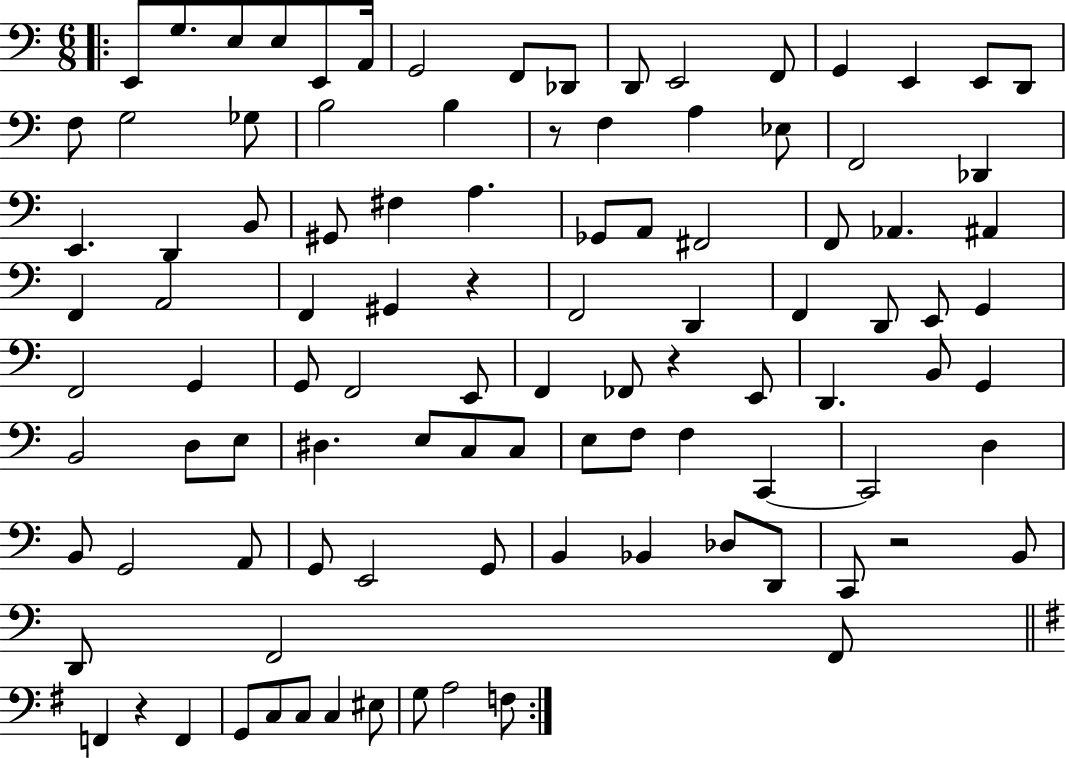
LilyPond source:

{
  \clef bass
  \numericTimeSignature
  \time 6/8
  \key c \major
  \repeat volta 2 { \bar ".|:" e,8 g8. e8 e8 e,8 a,16 | g,2 f,8 des,8 | d,8 e,2 f,8 | g,4 e,4 e,8 d,8 | \break f8 g2 ges8 | b2 b4 | r8 f4 a4 ees8 | f,2 des,4 | \break e,4. d,4 b,8 | gis,8 fis4 a4. | ges,8 a,8 fis,2 | f,8 aes,4. ais,4 | \break f,4 a,2 | f,4 gis,4 r4 | f,2 d,4 | f,4 d,8 e,8 g,4 | \break f,2 g,4 | g,8 f,2 e,8 | f,4 fes,8 r4 e,8 | d,4. b,8 g,4 | \break b,2 d8 e8 | dis4. e8 c8 c8 | e8 f8 f4 c,4~ | c,2 d4 | \break b,8 g,2 a,8 | g,8 e,2 g,8 | b,4 bes,4 des8 d,8 | c,8 r2 b,8 | \break d,8 f,2 f,8 | \bar "||" \break \key g \major f,4 r4 f,4 | g,8 c8 c8 c4 eis8 | g8 a2 f8 | }
}